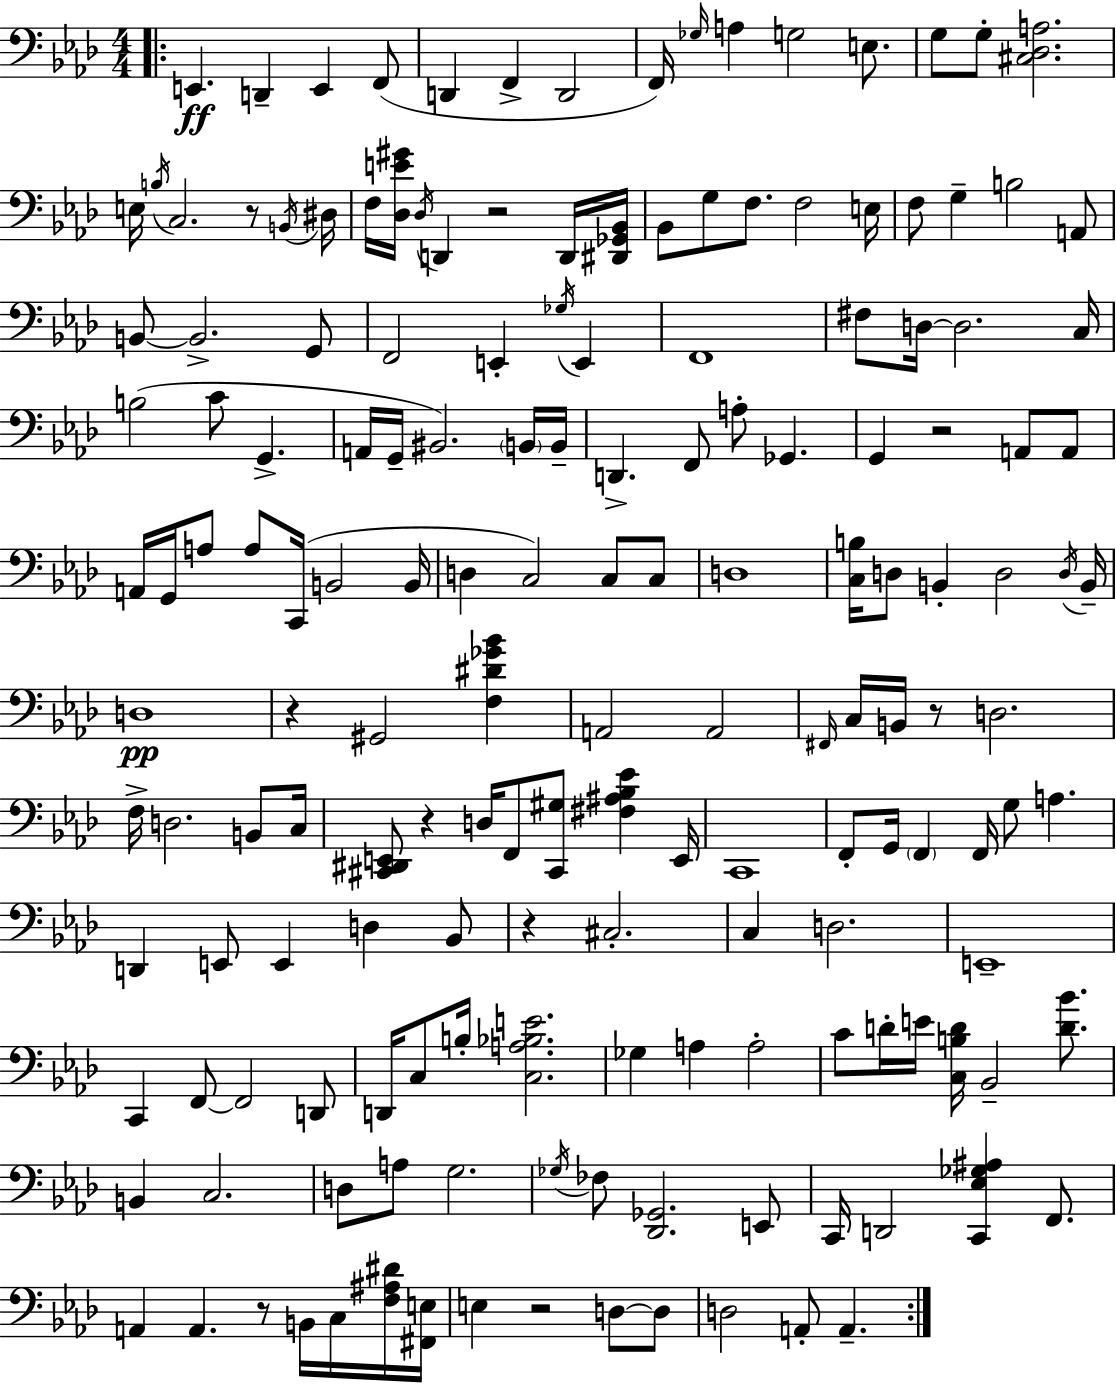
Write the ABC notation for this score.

X:1
T:
M:4/4
L:1/8
K:Fm clef=bass
|: !ff!=E,,3 !tenuto!=D,,2 =E,,2 (F,, | =D,,2 !accent!F,,2 =D,,4 | F,,/2) {_G,/2} =A,2 =G,4 =E,3/2 | G, .G, [^C,D,=A,]6 |
=E,/2 {/=B,/2} C,6 z {/=B,,/2} ^D,/2 | F,/2 [D,=E^G]/2 {/D,/2} =D,,2 z4 =D,,/2 [^D,,_G,,B,,]/2 | B,, G, F,3/2 F,4 =E,/2 | F, !tenuto!G,2 =B,4 =A,, |
=B,,- !accent!=B,,6 G,, | F,,4 .=E,,2 {/_G,/2} =E,,2 | F,,8 | ^F, =D,/2- =D,6 C,/2 |
(=B,4 C !accent!G,,3 | =A,,/2 !tenuto!G,,/2 ^B,,6) =B,,/2 !tenuto!=B,,/2 | !accent!=D,,3 F,, .=A, _G,,3 | G,,2 z4 =A,, =A,, |
=A,,/2 G,,/2 =A, =A, (C,,/2 =B,,4 =B,,/2 | =D,2 C,4) C, C, | =D,8 | [C,=B,]/2 =D, .=B,,2 =D,4 {/=D,/2} !tenuto!=B,,/2 |
!pp!=D,8 | z2 ^G,,4 [F,^D_GB]2 | =A,,4 =A,,4 | {^F,,/2} C,/2 =B,,/2 z =D,6 |
!accent!F,/2 =D,6 =B,, C,/2 | [^C,,^D,,=E,,] z2 =D,/2 F,, [^C,,^G,] [^F,^A,B,_E]2 =E,,/2 | C,,8 | .F,, G,,/2 F,,2 F,,/2 G, =A,3 |
=D,,2 =E,, =E,,2 =D,2 B,, | z2 .^C,6 | C,2 =D,6 | !tenuto!=E,,8 |
C,,2 F,,- F,,4 =D,, | =D,,/2 C, .=B,/2 [C,=A,_B,=E]6 | _G,2 =A,2 .=A,4 | C .=D/2 =E/2 [C,=B,=D]/2 !tenuto!_B,,4 [=D_B]3/2 |
=B,,2 C,6 | =D, =A, G,6 | {/_G,/2} _F, [D,,_G,,]6 =E,, | C,,/2 =D,,4 [C,,E,_G,^A,]2 F,,3/2 |
=A,,2 =A,,3 z =B,,/2 C,/2 [F,^A,^D]/2 [^F,,=E,]/2 | =E,2 z4 =D,- =D, | =D,4 .=A,, !tenuto!=A,,3 :|